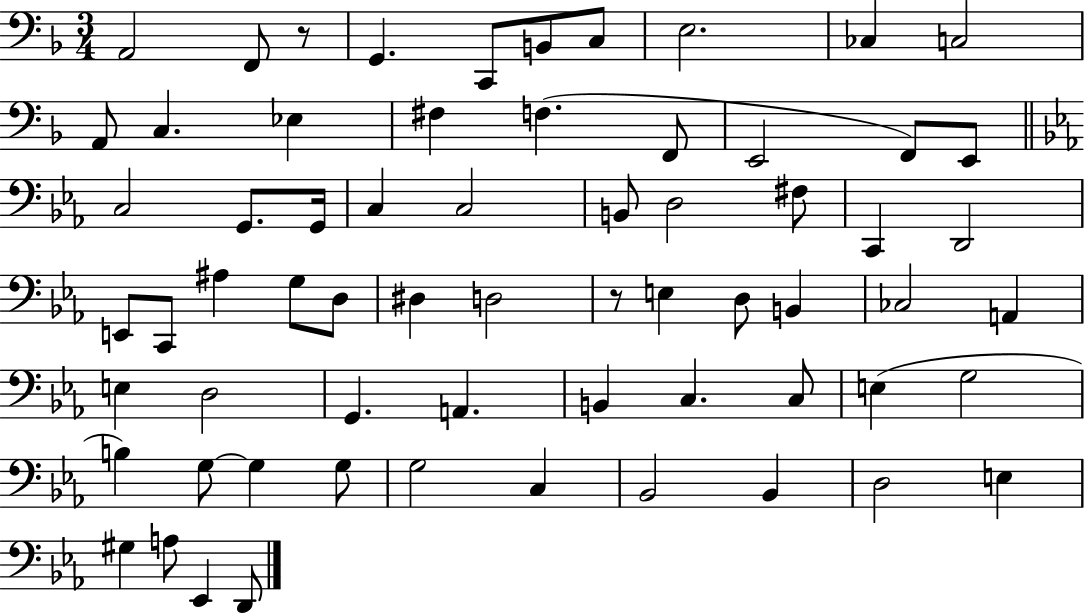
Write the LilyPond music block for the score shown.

{
  \clef bass
  \numericTimeSignature
  \time 3/4
  \key f \major
  a,2 f,8 r8 | g,4. c,8 b,8 c8 | e2. | ces4 c2 | \break a,8 c4. ees4 | fis4 f4.( f,8 | e,2 f,8) e,8 | \bar "||" \break \key c \minor c2 g,8. g,16 | c4 c2 | b,8 d2 fis8 | c,4 d,2 | \break e,8 c,8 ais4 g8 d8 | dis4 d2 | r8 e4 d8 b,4 | ces2 a,4 | \break e4 d2 | g,4. a,4. | b,4 c4. c8 | e4( g2 | \break b4) g8~ g4 g8 | g2 c4 | bes,2 bes,4 | d2 e4 | \break gis4 a8 ees,4 d,8 | \bar "|."
}